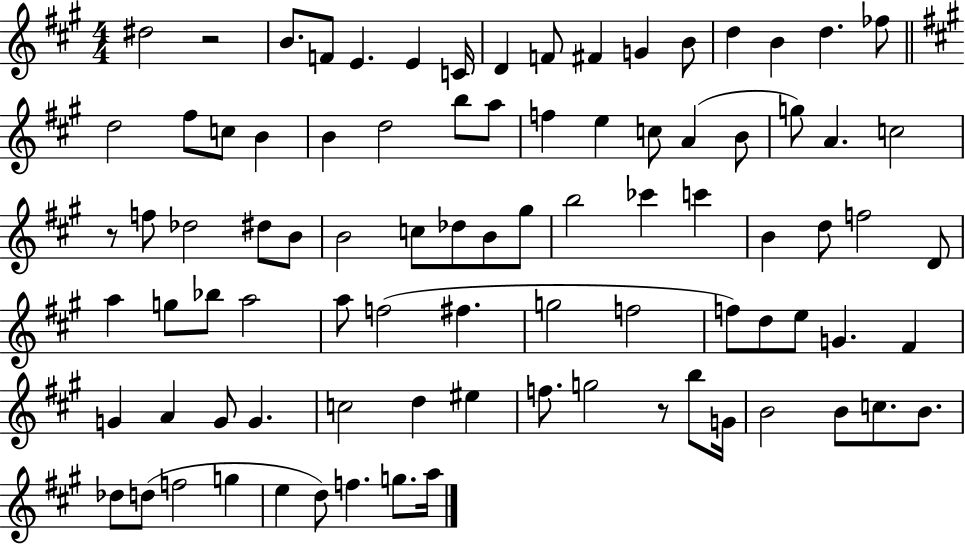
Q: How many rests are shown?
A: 3